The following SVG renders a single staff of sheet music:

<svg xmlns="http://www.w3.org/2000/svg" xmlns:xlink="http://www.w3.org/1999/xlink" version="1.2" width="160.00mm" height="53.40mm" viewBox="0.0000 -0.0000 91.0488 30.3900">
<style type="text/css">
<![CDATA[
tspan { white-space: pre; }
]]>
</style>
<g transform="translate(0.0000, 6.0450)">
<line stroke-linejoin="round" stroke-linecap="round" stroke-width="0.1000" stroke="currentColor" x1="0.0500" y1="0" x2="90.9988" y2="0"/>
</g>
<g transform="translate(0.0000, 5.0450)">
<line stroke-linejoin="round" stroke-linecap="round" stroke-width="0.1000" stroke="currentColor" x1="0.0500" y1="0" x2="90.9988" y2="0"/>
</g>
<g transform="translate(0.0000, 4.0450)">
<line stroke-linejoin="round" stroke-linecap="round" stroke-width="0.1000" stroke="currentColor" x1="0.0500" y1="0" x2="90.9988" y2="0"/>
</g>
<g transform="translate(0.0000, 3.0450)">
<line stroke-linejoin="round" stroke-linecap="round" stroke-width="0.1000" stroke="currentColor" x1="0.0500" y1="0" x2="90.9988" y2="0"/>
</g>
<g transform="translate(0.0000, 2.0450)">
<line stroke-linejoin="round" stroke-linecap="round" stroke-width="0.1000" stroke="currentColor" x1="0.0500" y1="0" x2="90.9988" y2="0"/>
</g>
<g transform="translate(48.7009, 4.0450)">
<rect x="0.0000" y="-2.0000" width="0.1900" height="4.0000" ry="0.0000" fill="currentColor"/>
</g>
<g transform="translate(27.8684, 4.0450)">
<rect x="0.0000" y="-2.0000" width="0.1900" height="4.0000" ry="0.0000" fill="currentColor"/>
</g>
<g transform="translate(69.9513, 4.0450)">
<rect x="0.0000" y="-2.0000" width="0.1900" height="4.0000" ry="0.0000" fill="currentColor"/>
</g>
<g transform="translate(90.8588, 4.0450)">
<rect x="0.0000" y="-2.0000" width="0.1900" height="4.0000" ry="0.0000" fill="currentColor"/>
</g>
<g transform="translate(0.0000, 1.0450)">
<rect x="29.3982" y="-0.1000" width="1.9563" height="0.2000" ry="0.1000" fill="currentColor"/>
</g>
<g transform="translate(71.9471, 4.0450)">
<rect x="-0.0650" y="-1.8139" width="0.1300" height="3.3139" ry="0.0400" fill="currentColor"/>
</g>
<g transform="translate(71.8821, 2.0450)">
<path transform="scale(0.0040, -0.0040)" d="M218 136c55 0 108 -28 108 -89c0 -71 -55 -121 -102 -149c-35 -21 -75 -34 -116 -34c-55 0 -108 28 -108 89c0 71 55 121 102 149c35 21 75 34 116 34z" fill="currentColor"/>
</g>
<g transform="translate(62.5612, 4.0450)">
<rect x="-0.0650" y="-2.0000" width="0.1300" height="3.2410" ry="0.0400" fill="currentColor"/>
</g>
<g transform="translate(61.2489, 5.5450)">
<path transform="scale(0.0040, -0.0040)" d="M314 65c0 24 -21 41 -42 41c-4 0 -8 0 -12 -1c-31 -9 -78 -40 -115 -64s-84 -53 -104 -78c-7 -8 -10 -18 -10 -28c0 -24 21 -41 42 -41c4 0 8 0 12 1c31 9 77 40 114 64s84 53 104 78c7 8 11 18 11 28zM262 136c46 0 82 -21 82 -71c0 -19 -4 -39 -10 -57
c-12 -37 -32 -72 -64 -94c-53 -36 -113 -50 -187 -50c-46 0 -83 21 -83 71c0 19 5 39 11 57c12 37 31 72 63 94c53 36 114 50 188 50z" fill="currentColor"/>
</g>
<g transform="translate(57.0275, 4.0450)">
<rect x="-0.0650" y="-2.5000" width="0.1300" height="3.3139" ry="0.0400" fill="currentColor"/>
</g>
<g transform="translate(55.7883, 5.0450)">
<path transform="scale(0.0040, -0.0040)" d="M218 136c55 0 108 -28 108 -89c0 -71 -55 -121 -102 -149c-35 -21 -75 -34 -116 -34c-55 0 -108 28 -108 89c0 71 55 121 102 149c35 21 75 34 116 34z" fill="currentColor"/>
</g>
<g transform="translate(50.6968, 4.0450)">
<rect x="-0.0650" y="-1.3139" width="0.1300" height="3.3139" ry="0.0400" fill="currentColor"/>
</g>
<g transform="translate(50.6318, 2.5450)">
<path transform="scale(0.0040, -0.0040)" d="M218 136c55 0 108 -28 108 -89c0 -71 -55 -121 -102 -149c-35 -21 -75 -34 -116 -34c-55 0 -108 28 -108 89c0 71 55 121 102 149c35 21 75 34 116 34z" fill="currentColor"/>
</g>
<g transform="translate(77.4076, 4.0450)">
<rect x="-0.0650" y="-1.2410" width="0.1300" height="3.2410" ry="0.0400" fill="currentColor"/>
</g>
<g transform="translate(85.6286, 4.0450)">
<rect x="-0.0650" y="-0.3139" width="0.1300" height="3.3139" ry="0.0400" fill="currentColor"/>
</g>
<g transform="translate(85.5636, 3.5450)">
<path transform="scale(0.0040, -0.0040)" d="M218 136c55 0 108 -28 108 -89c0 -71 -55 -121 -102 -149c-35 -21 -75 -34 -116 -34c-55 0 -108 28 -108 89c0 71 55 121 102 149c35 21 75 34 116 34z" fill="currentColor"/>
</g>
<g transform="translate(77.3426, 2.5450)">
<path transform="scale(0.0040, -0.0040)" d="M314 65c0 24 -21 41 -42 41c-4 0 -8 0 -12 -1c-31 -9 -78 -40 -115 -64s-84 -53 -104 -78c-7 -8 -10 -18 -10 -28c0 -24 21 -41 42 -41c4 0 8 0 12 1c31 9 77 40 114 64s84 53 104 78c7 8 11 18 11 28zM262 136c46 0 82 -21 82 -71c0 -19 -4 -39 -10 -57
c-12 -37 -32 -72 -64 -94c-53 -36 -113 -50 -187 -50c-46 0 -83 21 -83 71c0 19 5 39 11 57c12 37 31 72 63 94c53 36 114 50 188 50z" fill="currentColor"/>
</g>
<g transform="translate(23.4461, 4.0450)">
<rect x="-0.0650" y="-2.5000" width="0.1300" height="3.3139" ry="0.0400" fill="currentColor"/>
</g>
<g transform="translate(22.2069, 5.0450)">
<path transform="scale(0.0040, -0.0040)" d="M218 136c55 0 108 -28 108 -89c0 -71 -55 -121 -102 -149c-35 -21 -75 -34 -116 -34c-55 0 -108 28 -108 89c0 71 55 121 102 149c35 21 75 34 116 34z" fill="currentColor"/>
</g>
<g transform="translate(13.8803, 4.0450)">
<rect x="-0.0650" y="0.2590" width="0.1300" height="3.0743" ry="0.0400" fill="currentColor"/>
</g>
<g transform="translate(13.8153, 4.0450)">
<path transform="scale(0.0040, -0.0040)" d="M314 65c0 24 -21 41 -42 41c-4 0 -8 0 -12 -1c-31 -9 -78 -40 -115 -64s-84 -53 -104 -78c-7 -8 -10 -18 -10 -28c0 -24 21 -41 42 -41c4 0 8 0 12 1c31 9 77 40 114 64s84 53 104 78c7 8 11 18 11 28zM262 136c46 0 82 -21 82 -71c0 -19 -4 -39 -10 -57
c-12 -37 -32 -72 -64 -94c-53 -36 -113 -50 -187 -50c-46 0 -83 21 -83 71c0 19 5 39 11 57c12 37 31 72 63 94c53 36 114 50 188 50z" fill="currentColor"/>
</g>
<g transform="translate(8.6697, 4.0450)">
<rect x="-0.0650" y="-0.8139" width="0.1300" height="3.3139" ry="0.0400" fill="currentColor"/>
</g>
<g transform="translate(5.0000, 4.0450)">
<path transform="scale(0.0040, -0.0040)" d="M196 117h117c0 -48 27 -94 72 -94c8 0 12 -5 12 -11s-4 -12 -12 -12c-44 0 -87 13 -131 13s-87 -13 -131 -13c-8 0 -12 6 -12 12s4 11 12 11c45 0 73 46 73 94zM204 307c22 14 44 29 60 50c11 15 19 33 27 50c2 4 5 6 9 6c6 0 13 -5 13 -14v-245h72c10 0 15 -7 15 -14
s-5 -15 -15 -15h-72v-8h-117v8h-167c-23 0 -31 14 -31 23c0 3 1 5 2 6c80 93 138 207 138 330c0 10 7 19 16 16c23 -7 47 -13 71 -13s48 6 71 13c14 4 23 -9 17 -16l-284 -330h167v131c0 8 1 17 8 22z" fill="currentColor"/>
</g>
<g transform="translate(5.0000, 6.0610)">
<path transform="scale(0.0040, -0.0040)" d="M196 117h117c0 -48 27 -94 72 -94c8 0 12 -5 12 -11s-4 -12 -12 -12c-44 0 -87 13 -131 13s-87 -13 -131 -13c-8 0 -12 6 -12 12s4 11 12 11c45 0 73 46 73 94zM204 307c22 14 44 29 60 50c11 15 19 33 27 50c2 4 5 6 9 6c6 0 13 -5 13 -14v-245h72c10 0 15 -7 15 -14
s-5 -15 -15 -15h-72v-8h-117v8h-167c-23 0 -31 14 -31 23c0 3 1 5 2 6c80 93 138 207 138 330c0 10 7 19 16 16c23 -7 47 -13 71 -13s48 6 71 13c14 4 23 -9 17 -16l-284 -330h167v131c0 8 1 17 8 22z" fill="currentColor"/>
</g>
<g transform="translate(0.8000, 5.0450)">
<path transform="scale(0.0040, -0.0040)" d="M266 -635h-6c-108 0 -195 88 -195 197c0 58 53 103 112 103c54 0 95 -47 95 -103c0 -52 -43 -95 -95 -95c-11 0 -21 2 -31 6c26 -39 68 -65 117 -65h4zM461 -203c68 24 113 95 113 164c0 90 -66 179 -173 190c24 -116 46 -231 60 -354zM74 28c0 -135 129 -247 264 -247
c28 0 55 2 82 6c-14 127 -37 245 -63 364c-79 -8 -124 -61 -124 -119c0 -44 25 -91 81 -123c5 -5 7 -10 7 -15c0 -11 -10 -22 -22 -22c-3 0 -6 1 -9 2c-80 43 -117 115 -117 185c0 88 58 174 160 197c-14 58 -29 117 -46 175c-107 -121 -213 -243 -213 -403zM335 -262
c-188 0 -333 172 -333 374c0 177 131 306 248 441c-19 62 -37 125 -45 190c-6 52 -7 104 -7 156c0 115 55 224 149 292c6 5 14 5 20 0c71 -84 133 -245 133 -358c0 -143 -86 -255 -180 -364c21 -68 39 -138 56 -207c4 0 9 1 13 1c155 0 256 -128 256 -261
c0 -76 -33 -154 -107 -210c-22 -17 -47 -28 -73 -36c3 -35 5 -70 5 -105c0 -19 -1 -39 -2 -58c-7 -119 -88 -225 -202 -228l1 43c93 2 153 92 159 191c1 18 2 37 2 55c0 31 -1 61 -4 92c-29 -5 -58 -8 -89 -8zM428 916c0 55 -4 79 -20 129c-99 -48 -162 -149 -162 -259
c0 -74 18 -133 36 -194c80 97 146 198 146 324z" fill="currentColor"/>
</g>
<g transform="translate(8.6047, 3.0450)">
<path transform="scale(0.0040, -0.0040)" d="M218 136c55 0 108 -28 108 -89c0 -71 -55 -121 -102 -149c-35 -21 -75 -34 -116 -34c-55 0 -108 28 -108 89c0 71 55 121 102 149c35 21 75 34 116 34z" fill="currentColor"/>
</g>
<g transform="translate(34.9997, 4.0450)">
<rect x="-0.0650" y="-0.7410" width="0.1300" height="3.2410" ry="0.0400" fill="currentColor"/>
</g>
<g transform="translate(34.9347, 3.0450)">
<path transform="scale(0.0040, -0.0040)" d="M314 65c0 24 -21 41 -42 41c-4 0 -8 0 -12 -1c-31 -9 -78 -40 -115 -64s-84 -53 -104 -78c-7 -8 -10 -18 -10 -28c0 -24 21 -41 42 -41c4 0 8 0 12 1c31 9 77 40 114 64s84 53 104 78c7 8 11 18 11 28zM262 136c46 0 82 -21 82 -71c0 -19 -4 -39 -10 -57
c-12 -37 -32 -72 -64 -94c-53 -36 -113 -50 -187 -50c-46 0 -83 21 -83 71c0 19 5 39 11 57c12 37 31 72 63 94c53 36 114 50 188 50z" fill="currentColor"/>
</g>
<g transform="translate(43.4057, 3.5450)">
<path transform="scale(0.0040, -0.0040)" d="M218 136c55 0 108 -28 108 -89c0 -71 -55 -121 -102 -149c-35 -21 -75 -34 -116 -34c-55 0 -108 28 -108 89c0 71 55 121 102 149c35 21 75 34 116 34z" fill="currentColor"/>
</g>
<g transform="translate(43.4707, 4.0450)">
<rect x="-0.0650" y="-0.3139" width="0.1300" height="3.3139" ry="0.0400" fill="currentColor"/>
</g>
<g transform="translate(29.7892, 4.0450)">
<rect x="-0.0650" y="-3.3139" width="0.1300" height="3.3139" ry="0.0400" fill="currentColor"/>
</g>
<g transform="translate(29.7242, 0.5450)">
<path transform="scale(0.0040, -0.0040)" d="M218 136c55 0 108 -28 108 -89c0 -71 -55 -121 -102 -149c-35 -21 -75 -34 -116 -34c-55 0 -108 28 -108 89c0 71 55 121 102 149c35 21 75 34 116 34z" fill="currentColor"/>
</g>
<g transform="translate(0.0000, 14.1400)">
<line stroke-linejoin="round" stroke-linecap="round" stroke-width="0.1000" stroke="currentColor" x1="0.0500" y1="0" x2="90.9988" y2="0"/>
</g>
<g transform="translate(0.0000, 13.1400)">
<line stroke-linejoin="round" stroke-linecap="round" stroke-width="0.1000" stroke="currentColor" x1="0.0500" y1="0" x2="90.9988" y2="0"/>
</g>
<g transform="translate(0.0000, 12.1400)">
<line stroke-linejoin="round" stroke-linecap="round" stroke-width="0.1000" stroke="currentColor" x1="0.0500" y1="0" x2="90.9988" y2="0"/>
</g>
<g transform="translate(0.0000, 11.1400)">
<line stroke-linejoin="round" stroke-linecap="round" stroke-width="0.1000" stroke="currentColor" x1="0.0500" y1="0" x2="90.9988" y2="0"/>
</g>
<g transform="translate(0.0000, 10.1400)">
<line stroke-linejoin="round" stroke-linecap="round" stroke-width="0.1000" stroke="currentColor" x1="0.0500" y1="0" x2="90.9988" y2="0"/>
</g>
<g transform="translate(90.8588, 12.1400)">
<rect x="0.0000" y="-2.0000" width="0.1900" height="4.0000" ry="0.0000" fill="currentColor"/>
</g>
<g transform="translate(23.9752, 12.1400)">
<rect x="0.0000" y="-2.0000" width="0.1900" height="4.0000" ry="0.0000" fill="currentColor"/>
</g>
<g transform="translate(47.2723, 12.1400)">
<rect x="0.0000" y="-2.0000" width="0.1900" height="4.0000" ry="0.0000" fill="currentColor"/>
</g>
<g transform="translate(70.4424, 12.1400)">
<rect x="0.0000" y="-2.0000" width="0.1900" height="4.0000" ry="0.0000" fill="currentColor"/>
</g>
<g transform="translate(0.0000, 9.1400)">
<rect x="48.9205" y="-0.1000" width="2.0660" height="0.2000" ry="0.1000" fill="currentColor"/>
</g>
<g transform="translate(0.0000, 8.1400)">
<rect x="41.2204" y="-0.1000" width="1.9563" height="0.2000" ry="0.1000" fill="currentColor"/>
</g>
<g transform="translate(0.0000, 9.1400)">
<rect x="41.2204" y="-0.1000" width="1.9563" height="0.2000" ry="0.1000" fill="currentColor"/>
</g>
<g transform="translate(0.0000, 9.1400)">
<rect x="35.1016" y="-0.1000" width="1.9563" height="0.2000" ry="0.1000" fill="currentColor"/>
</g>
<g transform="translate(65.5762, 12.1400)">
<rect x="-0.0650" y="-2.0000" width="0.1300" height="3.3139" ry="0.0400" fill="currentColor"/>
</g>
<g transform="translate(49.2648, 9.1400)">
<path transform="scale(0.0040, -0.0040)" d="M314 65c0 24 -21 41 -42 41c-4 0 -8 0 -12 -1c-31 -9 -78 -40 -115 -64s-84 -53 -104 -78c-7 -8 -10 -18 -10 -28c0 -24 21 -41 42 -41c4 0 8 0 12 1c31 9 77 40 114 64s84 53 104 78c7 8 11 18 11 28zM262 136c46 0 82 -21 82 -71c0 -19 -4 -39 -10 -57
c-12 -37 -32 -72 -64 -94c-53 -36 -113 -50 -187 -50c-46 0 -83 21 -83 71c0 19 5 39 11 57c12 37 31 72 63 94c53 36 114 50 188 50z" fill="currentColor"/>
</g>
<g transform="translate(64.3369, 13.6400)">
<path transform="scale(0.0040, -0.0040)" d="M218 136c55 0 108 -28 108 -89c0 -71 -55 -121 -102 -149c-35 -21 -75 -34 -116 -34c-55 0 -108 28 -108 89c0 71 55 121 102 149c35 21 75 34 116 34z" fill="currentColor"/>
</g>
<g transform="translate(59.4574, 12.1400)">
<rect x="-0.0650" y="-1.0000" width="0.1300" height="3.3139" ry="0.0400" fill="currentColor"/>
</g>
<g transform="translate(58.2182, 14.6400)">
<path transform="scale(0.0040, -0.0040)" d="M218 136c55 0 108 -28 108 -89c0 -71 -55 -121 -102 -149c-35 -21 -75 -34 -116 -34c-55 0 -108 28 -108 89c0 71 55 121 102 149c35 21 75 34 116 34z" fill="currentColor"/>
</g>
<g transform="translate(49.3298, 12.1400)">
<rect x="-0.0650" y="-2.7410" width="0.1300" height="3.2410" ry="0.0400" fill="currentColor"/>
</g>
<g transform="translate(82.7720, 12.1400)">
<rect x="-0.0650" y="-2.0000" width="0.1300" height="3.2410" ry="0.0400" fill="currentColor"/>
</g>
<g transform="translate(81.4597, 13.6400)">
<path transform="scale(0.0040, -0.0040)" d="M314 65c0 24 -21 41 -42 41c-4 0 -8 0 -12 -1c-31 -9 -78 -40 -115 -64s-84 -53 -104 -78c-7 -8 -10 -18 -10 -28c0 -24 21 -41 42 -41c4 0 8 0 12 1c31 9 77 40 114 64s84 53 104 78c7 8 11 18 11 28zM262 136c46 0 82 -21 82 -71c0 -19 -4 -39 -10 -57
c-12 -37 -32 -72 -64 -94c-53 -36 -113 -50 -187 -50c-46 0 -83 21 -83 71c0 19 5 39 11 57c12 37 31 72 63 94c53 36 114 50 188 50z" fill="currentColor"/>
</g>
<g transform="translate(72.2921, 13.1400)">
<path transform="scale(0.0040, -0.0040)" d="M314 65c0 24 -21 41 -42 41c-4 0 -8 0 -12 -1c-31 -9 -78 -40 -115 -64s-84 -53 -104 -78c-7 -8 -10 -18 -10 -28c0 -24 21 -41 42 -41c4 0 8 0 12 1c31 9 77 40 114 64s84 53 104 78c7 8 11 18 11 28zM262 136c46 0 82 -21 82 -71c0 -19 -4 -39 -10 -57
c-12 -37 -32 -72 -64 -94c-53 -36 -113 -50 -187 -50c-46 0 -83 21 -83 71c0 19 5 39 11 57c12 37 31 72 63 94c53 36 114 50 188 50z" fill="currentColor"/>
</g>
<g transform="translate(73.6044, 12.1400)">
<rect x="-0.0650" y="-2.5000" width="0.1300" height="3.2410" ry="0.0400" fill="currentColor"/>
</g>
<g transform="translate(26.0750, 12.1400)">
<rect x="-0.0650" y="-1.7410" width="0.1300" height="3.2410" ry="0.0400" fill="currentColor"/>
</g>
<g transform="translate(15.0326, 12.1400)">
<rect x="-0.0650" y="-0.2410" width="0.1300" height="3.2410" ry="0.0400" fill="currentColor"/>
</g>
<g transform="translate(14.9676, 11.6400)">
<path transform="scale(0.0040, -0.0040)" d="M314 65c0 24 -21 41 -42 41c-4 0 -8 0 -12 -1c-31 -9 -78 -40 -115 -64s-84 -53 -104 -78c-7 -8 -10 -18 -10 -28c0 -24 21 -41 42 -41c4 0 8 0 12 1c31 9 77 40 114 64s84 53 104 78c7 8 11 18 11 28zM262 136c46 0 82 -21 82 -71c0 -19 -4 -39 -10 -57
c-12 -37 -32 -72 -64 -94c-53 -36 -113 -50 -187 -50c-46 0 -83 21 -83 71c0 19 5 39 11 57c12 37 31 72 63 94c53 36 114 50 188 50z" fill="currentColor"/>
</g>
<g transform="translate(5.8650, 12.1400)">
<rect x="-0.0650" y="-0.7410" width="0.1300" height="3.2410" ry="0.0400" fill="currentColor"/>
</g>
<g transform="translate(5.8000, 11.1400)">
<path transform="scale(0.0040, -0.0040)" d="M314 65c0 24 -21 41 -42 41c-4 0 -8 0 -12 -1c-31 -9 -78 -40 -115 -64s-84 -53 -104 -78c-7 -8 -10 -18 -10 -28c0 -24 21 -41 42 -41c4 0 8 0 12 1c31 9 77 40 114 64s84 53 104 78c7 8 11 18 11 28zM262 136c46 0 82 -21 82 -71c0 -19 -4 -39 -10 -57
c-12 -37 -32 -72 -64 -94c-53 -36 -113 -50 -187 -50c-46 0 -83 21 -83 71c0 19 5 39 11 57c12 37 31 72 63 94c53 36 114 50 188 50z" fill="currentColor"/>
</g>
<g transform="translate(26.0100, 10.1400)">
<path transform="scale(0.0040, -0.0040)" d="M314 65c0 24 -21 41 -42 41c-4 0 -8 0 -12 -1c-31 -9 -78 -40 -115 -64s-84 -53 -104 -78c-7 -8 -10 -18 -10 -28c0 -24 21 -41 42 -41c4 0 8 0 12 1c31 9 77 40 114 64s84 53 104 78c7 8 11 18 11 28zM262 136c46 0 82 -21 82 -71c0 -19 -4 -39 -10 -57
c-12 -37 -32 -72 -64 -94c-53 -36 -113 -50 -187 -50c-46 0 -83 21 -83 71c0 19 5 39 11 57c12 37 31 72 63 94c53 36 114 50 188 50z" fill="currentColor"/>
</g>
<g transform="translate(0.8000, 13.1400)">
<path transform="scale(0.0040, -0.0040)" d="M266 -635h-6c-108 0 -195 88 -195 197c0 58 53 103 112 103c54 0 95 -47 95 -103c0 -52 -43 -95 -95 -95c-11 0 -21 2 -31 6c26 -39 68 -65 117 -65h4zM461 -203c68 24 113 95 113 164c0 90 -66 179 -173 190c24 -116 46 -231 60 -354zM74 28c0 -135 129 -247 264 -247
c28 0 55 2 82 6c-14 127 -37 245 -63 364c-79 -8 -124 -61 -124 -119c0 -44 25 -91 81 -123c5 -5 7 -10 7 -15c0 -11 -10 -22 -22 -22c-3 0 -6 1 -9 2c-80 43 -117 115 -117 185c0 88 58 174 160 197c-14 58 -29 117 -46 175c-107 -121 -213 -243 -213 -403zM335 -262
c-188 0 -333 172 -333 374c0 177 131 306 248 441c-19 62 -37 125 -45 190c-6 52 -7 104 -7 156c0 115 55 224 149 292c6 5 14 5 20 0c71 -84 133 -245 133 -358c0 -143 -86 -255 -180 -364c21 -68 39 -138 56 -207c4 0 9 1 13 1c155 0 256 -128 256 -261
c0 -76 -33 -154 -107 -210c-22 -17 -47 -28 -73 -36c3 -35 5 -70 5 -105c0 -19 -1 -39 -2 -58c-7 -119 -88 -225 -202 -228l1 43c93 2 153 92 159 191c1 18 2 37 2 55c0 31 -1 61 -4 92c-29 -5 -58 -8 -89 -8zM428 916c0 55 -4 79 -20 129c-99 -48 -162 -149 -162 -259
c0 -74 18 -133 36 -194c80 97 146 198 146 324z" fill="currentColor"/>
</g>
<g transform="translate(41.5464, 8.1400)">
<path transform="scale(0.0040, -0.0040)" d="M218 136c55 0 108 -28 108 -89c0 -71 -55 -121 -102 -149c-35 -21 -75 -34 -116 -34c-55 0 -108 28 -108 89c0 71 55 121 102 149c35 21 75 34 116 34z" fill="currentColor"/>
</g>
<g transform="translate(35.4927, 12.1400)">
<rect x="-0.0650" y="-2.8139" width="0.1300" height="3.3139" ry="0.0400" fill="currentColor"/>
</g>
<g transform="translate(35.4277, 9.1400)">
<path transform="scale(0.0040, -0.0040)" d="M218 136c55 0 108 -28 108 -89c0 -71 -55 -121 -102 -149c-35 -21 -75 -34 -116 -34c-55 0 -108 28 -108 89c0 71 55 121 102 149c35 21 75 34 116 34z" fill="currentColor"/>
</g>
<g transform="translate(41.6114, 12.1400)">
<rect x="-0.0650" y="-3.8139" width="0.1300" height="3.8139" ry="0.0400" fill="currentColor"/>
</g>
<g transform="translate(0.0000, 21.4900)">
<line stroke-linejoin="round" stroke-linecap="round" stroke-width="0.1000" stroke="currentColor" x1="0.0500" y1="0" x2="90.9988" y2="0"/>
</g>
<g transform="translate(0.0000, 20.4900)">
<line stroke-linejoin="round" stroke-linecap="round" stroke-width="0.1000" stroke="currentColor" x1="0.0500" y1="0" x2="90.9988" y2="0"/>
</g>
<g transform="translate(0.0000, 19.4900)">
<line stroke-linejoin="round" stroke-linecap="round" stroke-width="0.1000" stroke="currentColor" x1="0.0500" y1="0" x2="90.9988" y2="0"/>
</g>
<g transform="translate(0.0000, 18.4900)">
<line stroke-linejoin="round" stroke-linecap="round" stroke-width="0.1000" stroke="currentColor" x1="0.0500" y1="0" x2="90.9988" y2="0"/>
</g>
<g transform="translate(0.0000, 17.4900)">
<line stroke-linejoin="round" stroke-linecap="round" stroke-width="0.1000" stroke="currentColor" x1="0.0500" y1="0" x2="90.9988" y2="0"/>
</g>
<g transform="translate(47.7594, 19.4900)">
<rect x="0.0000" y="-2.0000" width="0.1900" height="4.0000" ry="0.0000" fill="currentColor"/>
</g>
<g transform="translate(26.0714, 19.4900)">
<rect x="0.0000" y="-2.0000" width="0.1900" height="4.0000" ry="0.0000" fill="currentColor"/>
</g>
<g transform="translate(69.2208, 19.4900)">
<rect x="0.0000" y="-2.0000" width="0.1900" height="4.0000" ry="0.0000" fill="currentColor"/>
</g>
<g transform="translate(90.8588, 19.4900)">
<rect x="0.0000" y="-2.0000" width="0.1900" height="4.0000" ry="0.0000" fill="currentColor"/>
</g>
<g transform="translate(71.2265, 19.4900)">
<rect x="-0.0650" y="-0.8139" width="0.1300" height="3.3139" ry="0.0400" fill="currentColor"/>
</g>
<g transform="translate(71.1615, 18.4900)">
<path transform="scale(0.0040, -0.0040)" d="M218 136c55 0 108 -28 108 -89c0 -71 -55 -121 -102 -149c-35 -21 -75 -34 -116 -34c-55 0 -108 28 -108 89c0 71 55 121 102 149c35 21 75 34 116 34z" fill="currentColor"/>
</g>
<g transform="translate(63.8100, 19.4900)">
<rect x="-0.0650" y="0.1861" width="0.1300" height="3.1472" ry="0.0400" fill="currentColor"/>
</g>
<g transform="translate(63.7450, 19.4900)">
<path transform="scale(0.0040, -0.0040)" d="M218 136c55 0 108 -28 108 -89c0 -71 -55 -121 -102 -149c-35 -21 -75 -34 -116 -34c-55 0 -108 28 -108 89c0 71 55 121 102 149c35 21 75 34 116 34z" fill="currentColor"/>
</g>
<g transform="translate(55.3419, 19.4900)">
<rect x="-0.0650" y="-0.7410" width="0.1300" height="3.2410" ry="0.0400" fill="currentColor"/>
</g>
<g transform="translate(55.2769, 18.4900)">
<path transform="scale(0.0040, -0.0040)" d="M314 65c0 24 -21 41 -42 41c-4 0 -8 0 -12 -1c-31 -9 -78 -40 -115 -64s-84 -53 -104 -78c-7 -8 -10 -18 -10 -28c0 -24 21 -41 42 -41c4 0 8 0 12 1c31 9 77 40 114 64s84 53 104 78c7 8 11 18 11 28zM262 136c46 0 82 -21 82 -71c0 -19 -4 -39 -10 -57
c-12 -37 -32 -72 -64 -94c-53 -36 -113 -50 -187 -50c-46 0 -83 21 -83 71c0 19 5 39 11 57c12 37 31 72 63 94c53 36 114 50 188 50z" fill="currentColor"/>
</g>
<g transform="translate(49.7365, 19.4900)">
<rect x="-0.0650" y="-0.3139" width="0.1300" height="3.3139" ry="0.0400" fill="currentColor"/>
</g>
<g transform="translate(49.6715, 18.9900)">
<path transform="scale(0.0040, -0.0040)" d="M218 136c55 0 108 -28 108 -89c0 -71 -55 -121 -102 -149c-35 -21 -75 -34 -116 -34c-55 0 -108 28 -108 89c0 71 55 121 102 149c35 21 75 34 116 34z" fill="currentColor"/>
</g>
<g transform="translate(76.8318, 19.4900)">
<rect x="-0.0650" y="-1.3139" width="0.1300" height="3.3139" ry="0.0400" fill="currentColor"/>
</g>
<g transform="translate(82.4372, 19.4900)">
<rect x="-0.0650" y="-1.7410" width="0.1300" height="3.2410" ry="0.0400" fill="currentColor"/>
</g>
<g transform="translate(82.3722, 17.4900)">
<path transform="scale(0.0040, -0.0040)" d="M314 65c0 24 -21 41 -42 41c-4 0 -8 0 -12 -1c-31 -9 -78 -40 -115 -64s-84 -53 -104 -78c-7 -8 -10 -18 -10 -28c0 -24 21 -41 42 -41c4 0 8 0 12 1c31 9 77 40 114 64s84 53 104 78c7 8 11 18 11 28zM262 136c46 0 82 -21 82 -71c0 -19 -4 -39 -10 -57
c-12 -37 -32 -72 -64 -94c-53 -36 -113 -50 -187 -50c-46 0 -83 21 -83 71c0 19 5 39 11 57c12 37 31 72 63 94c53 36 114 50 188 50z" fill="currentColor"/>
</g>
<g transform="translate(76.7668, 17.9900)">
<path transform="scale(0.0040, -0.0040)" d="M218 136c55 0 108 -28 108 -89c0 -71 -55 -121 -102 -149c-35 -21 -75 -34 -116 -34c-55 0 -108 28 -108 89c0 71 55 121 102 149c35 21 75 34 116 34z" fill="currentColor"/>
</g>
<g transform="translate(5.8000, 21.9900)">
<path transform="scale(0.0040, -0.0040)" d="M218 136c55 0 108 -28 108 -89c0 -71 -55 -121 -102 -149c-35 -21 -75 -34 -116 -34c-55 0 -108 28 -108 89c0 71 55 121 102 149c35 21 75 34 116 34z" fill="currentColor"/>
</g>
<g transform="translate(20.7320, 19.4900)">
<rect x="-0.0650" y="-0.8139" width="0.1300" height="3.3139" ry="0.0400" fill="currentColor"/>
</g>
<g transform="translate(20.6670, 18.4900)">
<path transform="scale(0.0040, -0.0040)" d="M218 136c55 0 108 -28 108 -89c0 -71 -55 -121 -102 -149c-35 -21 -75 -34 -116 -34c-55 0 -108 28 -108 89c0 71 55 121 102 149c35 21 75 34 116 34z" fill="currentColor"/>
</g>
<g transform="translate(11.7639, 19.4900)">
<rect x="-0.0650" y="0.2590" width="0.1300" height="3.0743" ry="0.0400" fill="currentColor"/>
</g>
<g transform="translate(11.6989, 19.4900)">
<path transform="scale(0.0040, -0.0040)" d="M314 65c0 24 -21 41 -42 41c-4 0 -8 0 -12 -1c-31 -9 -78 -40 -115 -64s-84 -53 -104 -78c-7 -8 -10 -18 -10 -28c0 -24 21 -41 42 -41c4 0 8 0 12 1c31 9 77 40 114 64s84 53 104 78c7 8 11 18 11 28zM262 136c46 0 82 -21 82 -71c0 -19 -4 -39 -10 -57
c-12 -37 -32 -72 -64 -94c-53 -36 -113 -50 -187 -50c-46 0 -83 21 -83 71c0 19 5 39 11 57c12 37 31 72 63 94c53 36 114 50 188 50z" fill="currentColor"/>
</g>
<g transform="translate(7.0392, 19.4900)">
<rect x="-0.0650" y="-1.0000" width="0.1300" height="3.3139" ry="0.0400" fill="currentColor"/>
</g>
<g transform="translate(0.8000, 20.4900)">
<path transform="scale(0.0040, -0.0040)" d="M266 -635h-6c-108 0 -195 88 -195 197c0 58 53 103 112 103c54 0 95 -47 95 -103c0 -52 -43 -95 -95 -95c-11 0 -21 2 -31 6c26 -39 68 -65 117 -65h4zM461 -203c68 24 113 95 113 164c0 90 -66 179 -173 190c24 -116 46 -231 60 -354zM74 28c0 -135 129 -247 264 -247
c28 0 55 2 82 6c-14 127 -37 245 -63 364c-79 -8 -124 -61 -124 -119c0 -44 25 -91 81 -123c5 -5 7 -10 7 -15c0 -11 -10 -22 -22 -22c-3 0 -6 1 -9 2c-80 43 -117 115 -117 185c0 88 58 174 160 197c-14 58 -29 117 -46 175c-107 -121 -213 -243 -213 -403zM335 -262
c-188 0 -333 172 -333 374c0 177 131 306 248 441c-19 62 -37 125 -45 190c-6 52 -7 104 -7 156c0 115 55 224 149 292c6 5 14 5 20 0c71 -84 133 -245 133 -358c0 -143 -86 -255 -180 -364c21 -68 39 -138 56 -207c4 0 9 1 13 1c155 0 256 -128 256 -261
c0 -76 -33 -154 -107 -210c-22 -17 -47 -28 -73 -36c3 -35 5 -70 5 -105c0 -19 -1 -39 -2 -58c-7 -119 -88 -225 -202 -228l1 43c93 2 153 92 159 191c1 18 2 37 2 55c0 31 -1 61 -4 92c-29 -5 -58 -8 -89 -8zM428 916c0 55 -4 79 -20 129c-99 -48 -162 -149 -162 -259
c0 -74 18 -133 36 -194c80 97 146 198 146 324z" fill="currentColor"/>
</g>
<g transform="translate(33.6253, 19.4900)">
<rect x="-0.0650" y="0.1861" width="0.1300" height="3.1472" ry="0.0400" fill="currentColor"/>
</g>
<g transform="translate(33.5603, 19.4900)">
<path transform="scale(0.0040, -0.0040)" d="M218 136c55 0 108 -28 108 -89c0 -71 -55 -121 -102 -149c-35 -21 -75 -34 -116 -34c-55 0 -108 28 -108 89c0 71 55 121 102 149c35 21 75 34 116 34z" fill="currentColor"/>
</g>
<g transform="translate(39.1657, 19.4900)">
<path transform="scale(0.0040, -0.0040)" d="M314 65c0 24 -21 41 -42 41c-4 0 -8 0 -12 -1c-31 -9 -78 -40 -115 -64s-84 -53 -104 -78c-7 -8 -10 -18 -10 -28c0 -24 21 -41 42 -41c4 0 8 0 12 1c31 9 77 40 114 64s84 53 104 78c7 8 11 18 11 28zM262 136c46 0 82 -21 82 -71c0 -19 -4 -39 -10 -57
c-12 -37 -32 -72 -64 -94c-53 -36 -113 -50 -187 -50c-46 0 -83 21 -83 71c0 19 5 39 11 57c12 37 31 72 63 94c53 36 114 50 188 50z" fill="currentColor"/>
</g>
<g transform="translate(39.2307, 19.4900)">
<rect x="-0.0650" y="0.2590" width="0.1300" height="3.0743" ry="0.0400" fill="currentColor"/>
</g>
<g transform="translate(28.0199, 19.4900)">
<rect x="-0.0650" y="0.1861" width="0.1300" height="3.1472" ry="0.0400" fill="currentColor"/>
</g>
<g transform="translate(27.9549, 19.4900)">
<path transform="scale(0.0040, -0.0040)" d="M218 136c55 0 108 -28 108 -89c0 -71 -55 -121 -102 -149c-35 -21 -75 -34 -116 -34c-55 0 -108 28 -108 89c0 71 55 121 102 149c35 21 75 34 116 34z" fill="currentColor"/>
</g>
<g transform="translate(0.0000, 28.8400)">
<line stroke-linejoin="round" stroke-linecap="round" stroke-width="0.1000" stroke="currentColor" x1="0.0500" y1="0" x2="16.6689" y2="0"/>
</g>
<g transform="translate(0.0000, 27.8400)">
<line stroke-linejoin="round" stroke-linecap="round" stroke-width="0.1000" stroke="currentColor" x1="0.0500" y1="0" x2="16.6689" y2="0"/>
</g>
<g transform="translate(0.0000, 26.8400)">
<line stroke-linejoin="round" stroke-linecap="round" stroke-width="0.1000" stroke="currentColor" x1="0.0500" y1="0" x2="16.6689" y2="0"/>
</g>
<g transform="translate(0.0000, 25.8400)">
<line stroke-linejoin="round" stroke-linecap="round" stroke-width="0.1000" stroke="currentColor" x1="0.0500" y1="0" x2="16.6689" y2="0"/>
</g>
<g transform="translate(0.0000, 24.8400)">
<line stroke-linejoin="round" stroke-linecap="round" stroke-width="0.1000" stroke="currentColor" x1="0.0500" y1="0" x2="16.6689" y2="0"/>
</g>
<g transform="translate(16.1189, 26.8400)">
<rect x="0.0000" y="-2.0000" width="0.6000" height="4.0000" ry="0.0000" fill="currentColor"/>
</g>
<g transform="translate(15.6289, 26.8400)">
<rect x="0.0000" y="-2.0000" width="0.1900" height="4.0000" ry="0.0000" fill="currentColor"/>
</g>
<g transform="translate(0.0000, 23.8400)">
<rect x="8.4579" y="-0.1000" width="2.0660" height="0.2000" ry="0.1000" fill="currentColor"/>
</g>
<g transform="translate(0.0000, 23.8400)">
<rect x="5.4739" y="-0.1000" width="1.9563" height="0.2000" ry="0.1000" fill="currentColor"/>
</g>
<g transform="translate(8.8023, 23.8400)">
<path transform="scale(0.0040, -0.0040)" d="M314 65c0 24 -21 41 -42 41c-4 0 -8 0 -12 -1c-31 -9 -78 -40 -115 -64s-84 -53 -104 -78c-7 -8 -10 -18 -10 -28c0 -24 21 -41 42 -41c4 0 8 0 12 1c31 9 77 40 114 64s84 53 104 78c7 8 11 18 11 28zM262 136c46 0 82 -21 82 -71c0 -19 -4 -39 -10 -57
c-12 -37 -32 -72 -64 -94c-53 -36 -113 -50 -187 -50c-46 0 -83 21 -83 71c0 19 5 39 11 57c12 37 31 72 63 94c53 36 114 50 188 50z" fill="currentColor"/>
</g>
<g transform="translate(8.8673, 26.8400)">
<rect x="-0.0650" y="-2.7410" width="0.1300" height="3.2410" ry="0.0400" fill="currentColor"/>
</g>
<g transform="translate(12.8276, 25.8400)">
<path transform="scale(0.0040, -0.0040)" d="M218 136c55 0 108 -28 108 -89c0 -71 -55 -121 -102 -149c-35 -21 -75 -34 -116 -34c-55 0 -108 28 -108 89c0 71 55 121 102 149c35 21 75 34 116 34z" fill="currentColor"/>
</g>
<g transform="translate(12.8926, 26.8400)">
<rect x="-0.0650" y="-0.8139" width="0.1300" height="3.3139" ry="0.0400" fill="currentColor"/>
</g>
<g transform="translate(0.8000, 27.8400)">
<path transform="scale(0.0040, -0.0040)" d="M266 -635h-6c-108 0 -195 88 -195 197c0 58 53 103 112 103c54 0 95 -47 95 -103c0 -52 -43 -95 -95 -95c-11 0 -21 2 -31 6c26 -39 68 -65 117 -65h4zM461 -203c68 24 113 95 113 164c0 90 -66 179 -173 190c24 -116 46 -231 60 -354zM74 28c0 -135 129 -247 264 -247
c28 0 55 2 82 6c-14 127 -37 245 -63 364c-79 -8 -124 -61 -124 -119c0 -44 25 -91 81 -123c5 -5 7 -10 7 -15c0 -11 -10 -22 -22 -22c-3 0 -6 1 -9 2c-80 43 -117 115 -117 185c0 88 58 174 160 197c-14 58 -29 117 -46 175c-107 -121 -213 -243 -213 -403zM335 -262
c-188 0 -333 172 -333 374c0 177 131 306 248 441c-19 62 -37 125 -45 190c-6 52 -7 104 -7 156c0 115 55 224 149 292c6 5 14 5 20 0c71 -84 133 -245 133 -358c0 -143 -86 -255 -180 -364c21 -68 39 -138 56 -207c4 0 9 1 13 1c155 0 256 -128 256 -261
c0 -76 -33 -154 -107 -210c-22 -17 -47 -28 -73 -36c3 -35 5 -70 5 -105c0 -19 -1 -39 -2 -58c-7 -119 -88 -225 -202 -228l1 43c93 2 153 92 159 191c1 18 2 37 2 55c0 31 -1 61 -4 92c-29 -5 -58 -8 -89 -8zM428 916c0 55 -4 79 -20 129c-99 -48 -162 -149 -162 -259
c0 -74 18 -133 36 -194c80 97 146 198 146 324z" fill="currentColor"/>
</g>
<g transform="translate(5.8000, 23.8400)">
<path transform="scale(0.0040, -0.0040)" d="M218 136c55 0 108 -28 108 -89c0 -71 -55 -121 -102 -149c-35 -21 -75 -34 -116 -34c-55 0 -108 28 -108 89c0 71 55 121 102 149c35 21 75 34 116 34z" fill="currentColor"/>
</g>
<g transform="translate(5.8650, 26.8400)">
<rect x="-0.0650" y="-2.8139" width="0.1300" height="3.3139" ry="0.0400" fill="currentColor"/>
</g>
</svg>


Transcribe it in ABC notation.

X:1
T:
M:4/4
L:1/8
K:C
d2 B4 G2 | b2 d4 c2 | e2 G2 F4 | f2 e4 c2 |
d4 c4 | f4 a2 c'2 | a4 D2 F2 | G4 F4 |
D2 B4 d2 | B2 B2 B4 | c2 d4 B2 | d2 e2 f4 |
a2 a4 d2 |]